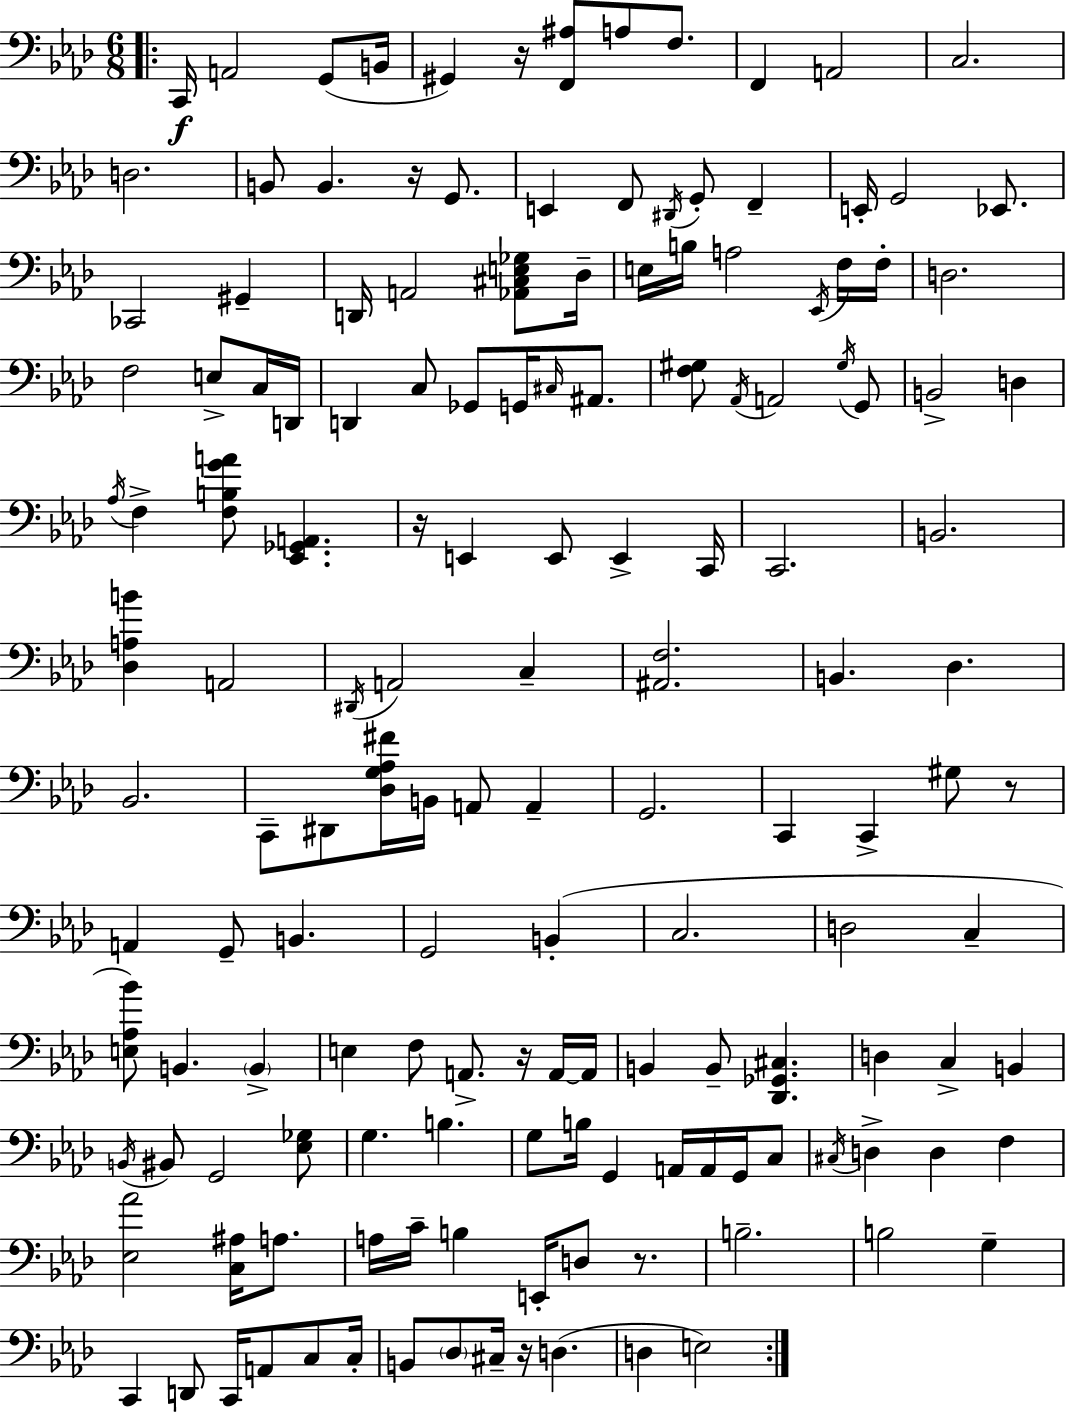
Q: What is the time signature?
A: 6/8